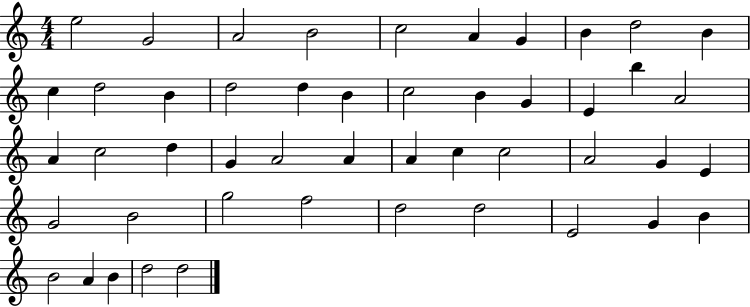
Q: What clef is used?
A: treble